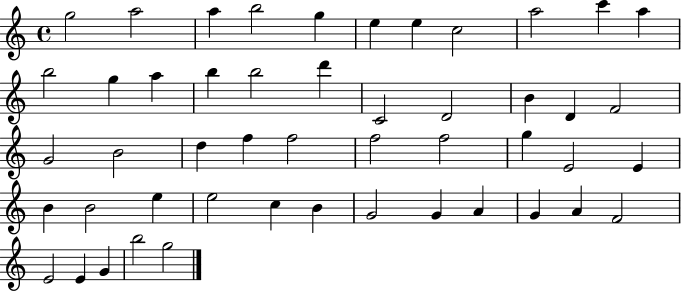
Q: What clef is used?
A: treble